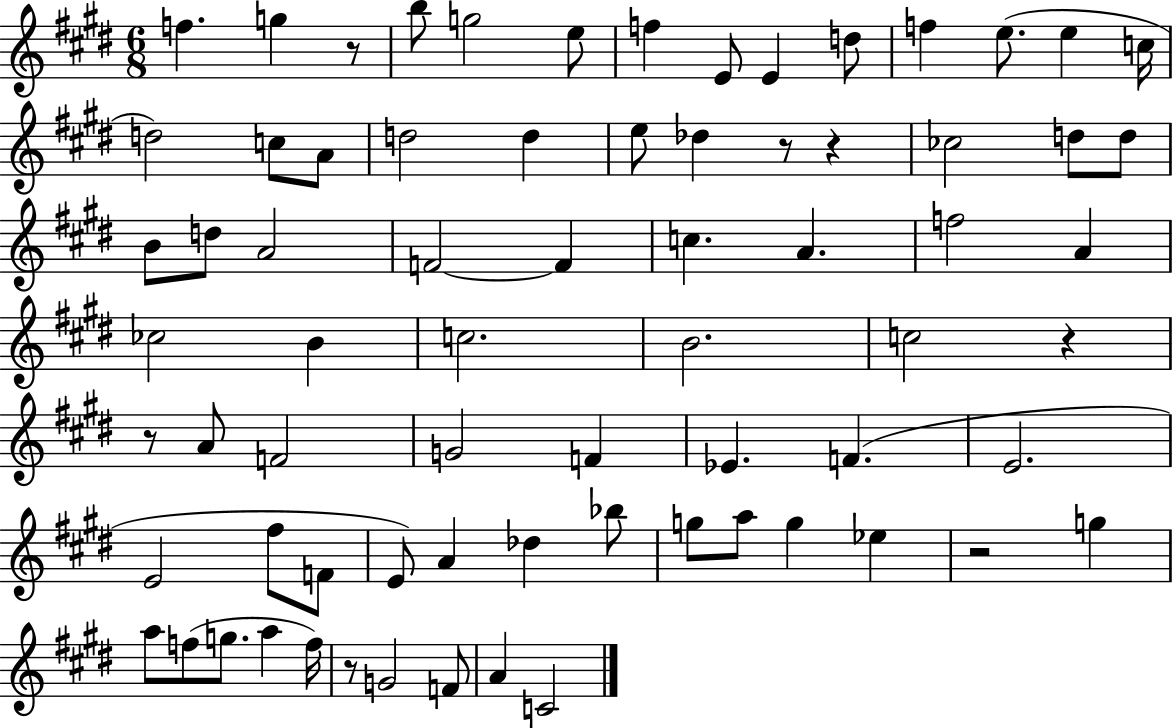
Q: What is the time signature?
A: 6/8